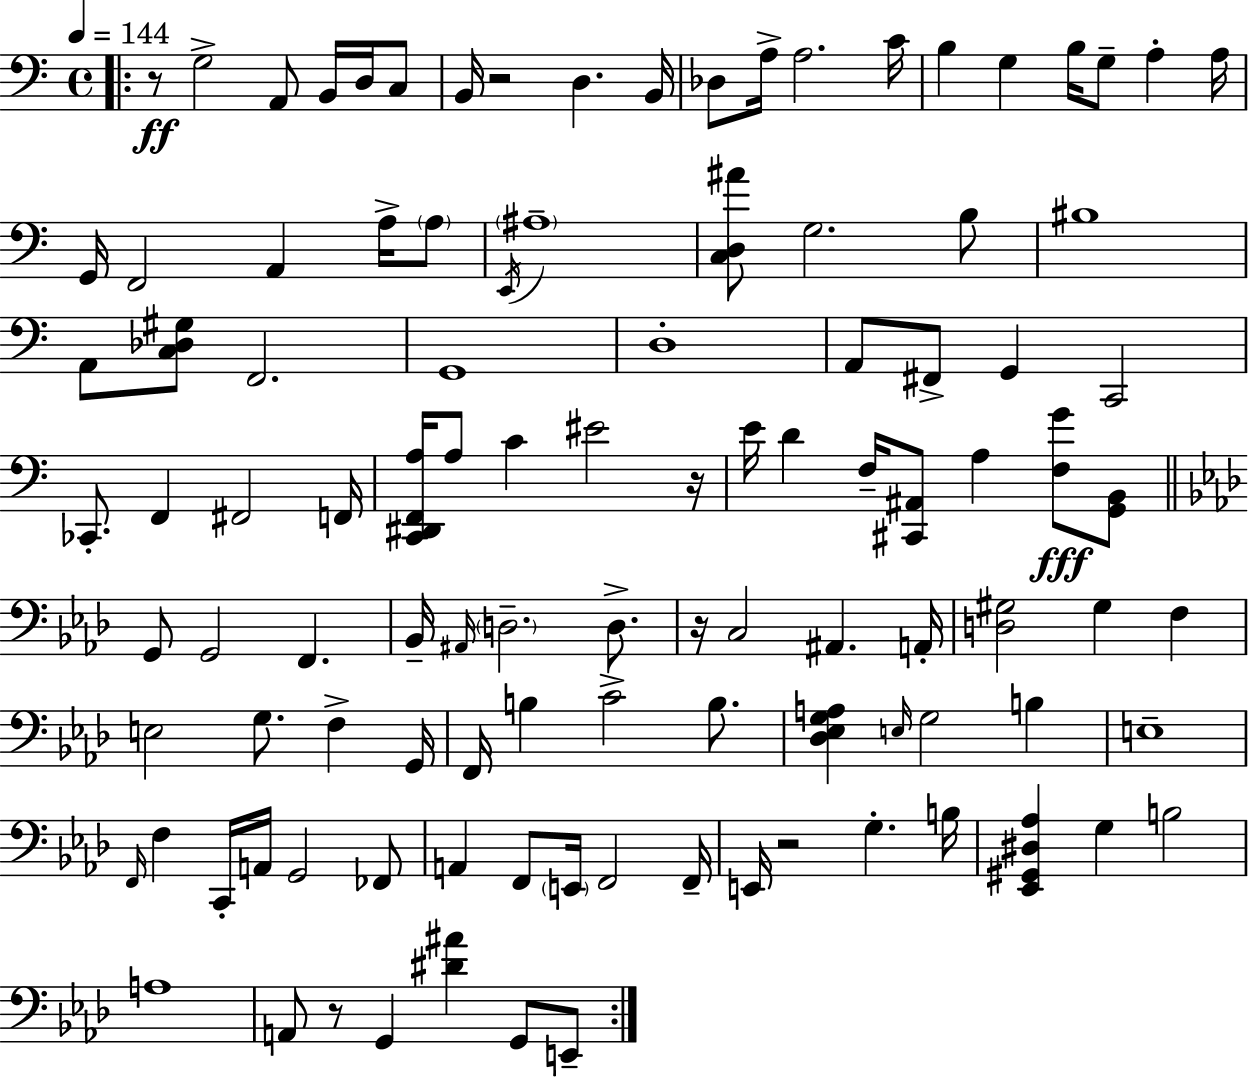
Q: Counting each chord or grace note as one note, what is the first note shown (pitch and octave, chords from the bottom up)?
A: G3